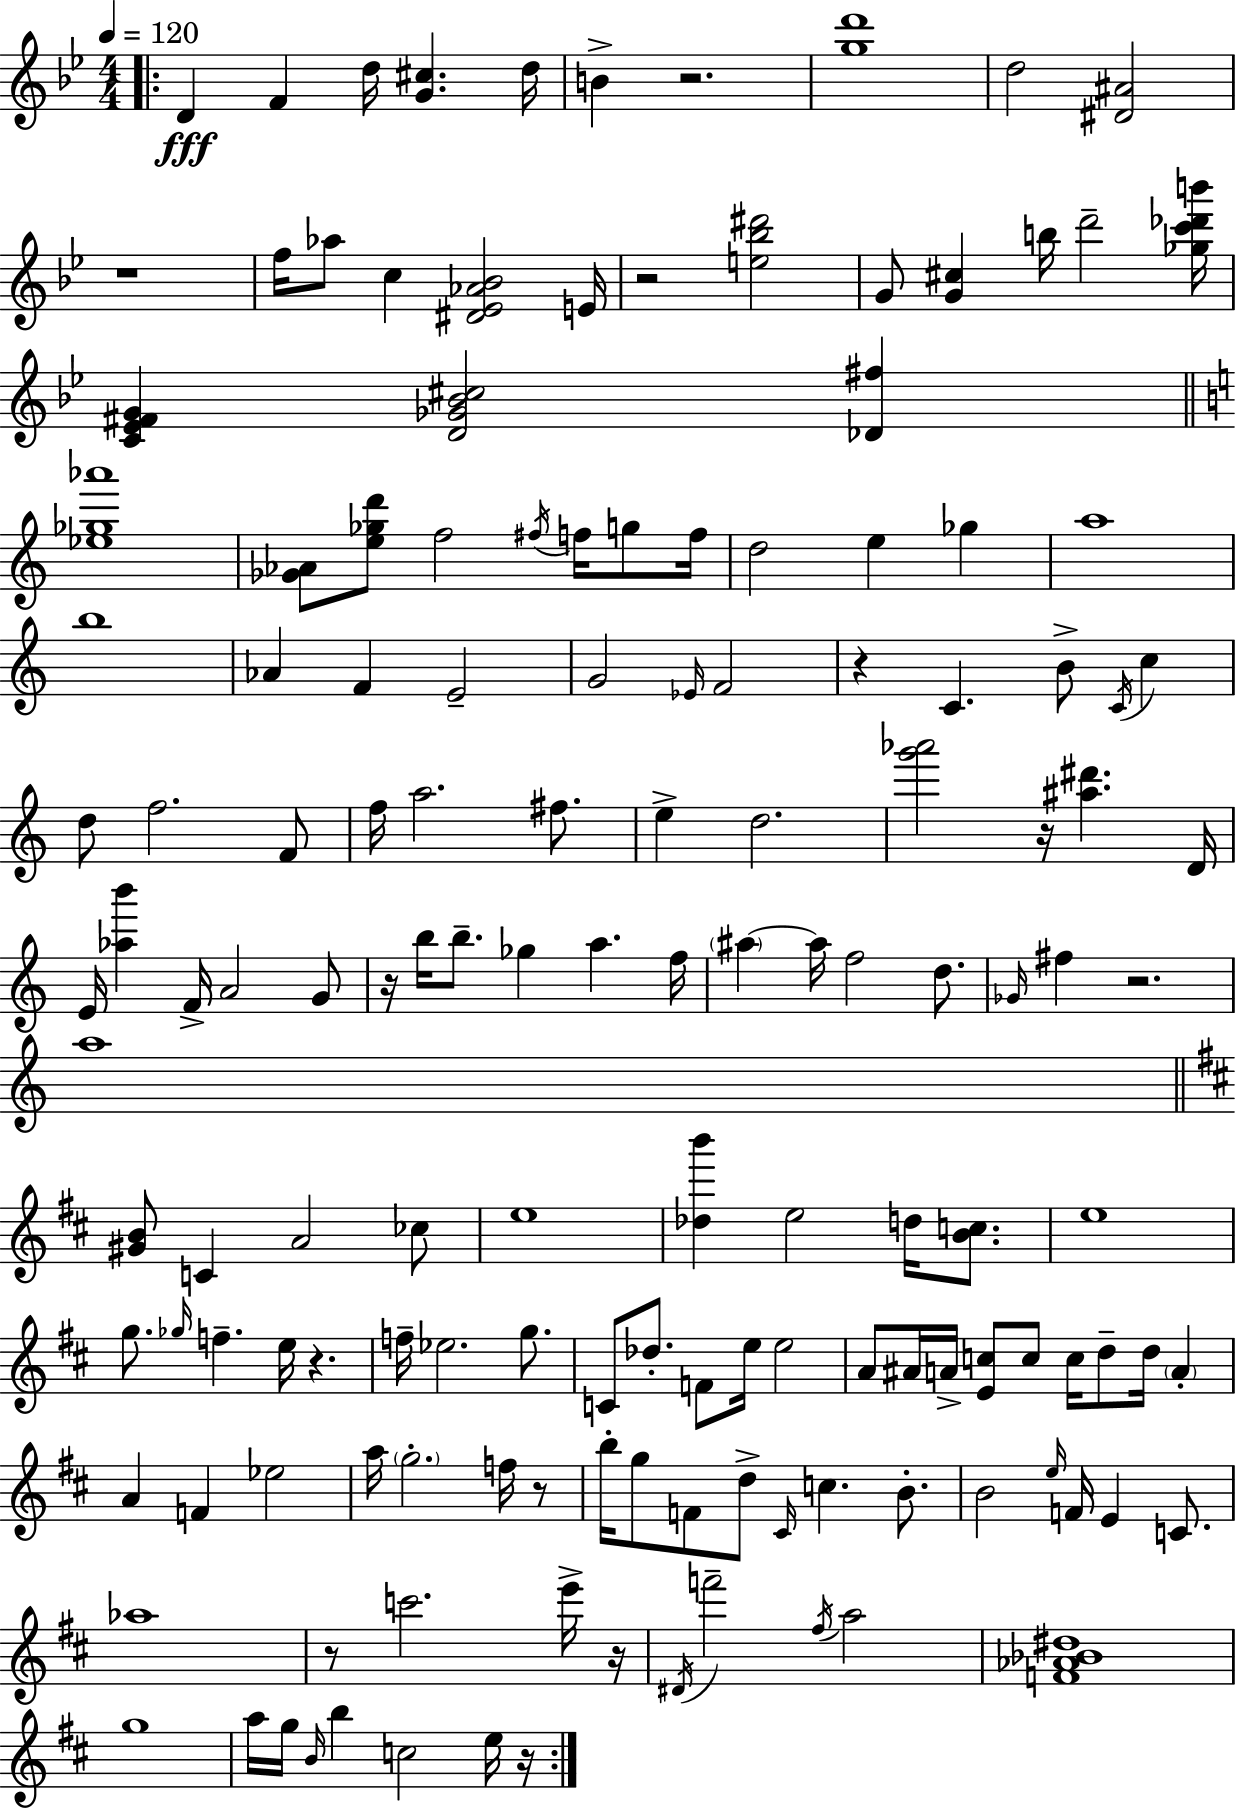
D4/q F4/q D5/s [G4,C#5]/q. D5/s B4/q R/h. [G5,D6]/w D5/h [D#4,A#4]/h R/w F5/s Ab5/e C5/q [D#4,Eb4,Ab4,Bb4]/h E4/s R/h [E5,Bb5,D#6]/h G4/e [G4,C#5]/q B5/s D6/h [Gb5,C6,Db6,B6]/s [C4,Eb4,F#4,G4]/q [D4,Gb4,Bb4,C#5]/h [Db4,F#5]/q [Eb5,Gb5,Ab6]/w [Gb4,Ab4]/e [E5,Gb5,D6]/e F5/h {F#5/s} F5/s G5/e F5/s D5/h E5/q Gb5/q A5/w B5/w Ab4/q F4/q E4/h G4/h {Eb4/s} F4/h R/q C4/q. B4/e {C4/s} C5/q D5/e F5/h. F4/e F5/s A5/h. F#5/e. E5/q D5/h. [G6,Ab6]/h R/s [A#5,D#6]/q. D4/s E4/s [Ab5,B6]/q F4/s A4/h G4/e R/s B5/s B5/e. Gb5/q A5/q. F5/s A#5/q A#5/s F5/h D5/e. {Gb4/s} F#5/q R/h. A5/w [G#4,B4]/e C4/q A4/h Cb5/e E5/w [Db5,B6]/q E5/h D5/s [B4,C5]/e. E5/w G5/e. {Gb5/s} F5/q. E5/s R/q. F5/s Eb5/h. G5/e. C4/e Db5/e. F4/e E5/s E5/h A4/e A#4/s A4/s [E4,C5]/e C5/e C5/s D5/e D5/s A4/q A4/q F4/q Eb5/h A5/s G5/h. F5/s R/e B5/s G5/e F4/e D5/e {C#4/s} C5/q. B4/e. B4/h {E5/s} F4/s E4/q C4/e. Ab5/w R/e C6/h. E6/s R/s {D#4/s} F6/h {F#5/s} A5/h [F4,Ab4,Bb4,D#5]/w G5/w A5/s G5/s {B4/s} B5/q C5/h E5/s R/s